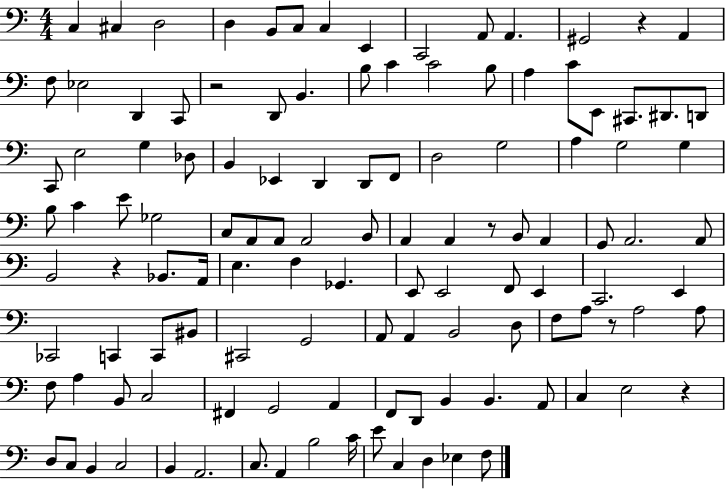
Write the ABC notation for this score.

X:1
T:
M:4/4
L:1/8
K:C clef=bass
C,2 ^C,2 D,4 | D,2 B,, C, C,2 E,,2 | C,,4 A,, A,,3 | ^G,,4 z2 A,,2 |
F, _E,4 D,,2 C,, | z4 D,, B,,3 | B, C2 C4 B, | A,2 C E,, ^C,,3/2 ^D,,3/2 =D,, |
C,, E,4 G,2 _D, | B,,2 _E,,2 D,,2 D,, F,, | D,4 G,4 | A,2 G,4 G,2 |
B, C2 E _G,4 | C, A,, A,, A,,4 B,, | A,,2 A,,2 z B,, A,,2 | G,, A,,6 A,, |
B,,4 z2 _B,,3/2 A,,/2 | E,3 F,2 _G,,3 | E,, E,,4 F,, E,,2 | C,,6 E,,2 |
_C,,4 =C,,2 =C,, ^B,, | ^C,,4 G,,4 | A,, A,,2 B,,4 D, | F, A, z A,4 A, |
F, A,2 B,, C,4 | ^F,,2 G,,4 A,,2 | F,, D,, B,,2 B,,3 A,, | C,2 E,4 z2 |
D, C, B,,2 C,4 | B,,2 A,,6 | C,3/2 A,,2 B,4 C/2 | E C,2 D,2 _E,2 F, |]